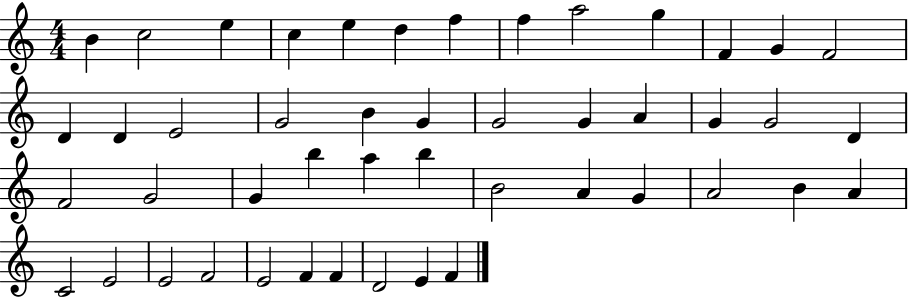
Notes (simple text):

B4/q C5/h E5/q C5/q E5/q D5/q F5/q F5/q A5/h G5/q F4/q G4/q F4/h D4/q D4/q E4/h G4/h B4/q G4/q G4/h G4/q A4/q G4/q G4/h D4/q F4/h G4/h G4/q B5/q A5/q B5/q B4/h A4/q G4/q A4/h B4/q A4/q C4/h E4/h E4/h F4/h E4/h F4/q F4/q D4/h E4/q F4/q